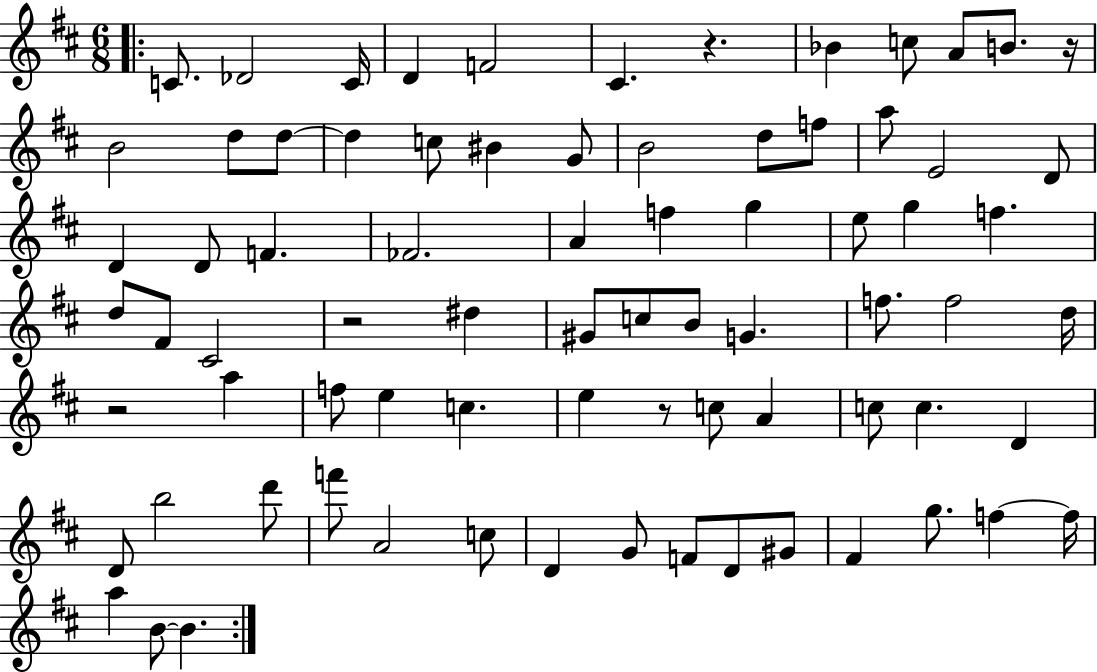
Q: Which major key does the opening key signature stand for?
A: D major